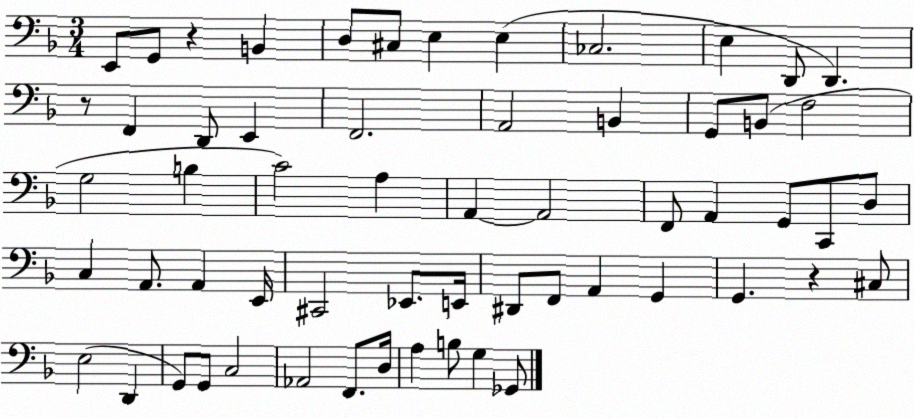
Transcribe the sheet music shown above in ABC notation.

X:1
T:
M:3/4
L:1/8
K:F clef=bass
E,, G,, z2 =B,,2 | D, ^C, E,2 (E,2 | _C,6 | E,2 D,, D,,3) |
z F,,2 D,, E,,2 | F,,6 | A,,4 =B,,2 | G,, (=B,, F,4 |
G,4 =B,2 | C4) A,2 | A,,2- A,,4 | F,, A,,2 G,, C,, D, |
C,2 A,,3/2 A,,2 E,,/2 | ^C,,4 _E,,3/2 =E,,/2 | ^D,, F,, A,,2 G,,2 | G,,3 z2 ^C, |
(E,4 D,,2 | G,,) G,, C,4 | _A,,4 F,,3/2 D,/2 | A,2 =B, G,2 _G,, |]